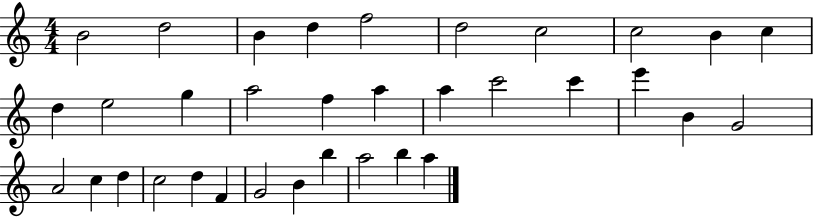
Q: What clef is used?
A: treble